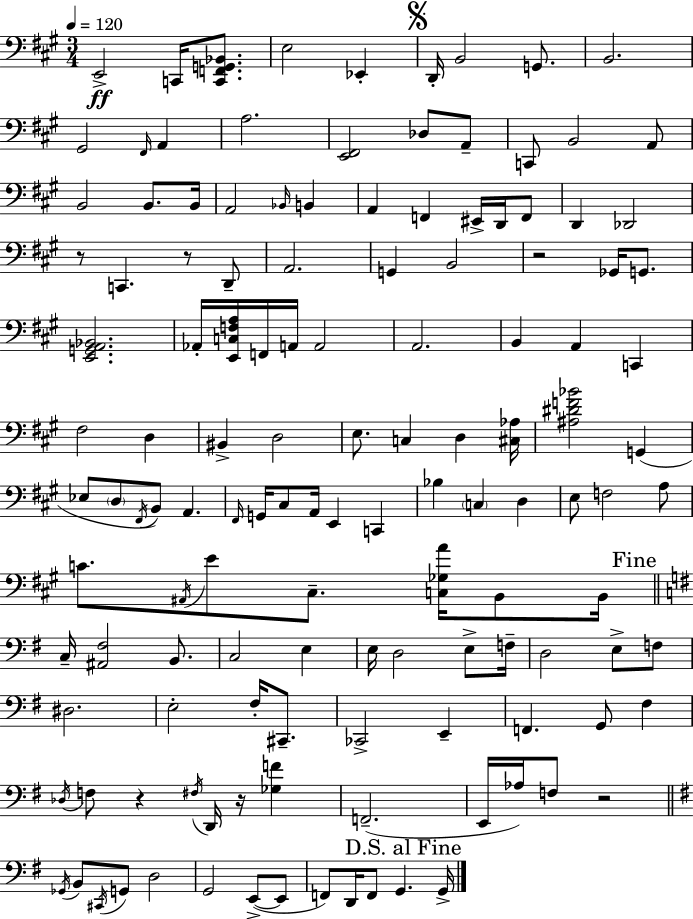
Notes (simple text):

E2/h C2/s [C2,F2,G2,Bb2]/e. E3/h Eb2/q D2/s B2/h G2/e. B2/h. G#2/h {F#2/s} A2/q A3/h. [E2,F#2]/h Db3/e A2/e C2/e B2/h A2/e B2/h B2/e. B2/s A2/h {Bb2/s} B2/q A2/q F2/q E#2/s D2/s F2/e D2/q Db2/h R/e C2/q. R/e D2/e A2/h. G2/q B2/h R/h Gb2/s G2/e. [E2,G2,A2,Bb2]/h. Ab2/s [E2,C3,F3,A3]/s F2/s A2/s A2/h A2/h. B2/q A2/q C2/q F#3/h D3/q B#2/q D3/h E3/e. C3/q D3/q [C#3,Ab3]/s [A#3,D#4,F4,Bb4]/h G2/q Eb3/e D3/e {F#2/s} B2/e A2/q. {F#2/s} G2/s C#3/e A2/s E2/q C2/q Bb3/q C3/q D3/q E3/e F3/h A3/e C4/e. {A#2/s} E4/e C#3/e. [C3,Gb3,A4]/s B2/e B2/s C3/s [A#2,F#3]/h B2/e. C3/h E3/q E3/s D3/h E3/e F3/s D3/h E3/e F3/e D#3/h. E3/h F#3/s C#2/e. Cb2/h E2/q F2/q. G2/e F#3/q {Db3/s} F3/e R/q {F#3/s} D2/s R/s [Gb3,F4]/q F2/h. E2/s Ab3/s F3/e R/h {Gb2/s} B2/e {C#2/s} G2/e D3/h G2/h E2/e E2/e F2/e D2/s F2/e G2/q. G2/s